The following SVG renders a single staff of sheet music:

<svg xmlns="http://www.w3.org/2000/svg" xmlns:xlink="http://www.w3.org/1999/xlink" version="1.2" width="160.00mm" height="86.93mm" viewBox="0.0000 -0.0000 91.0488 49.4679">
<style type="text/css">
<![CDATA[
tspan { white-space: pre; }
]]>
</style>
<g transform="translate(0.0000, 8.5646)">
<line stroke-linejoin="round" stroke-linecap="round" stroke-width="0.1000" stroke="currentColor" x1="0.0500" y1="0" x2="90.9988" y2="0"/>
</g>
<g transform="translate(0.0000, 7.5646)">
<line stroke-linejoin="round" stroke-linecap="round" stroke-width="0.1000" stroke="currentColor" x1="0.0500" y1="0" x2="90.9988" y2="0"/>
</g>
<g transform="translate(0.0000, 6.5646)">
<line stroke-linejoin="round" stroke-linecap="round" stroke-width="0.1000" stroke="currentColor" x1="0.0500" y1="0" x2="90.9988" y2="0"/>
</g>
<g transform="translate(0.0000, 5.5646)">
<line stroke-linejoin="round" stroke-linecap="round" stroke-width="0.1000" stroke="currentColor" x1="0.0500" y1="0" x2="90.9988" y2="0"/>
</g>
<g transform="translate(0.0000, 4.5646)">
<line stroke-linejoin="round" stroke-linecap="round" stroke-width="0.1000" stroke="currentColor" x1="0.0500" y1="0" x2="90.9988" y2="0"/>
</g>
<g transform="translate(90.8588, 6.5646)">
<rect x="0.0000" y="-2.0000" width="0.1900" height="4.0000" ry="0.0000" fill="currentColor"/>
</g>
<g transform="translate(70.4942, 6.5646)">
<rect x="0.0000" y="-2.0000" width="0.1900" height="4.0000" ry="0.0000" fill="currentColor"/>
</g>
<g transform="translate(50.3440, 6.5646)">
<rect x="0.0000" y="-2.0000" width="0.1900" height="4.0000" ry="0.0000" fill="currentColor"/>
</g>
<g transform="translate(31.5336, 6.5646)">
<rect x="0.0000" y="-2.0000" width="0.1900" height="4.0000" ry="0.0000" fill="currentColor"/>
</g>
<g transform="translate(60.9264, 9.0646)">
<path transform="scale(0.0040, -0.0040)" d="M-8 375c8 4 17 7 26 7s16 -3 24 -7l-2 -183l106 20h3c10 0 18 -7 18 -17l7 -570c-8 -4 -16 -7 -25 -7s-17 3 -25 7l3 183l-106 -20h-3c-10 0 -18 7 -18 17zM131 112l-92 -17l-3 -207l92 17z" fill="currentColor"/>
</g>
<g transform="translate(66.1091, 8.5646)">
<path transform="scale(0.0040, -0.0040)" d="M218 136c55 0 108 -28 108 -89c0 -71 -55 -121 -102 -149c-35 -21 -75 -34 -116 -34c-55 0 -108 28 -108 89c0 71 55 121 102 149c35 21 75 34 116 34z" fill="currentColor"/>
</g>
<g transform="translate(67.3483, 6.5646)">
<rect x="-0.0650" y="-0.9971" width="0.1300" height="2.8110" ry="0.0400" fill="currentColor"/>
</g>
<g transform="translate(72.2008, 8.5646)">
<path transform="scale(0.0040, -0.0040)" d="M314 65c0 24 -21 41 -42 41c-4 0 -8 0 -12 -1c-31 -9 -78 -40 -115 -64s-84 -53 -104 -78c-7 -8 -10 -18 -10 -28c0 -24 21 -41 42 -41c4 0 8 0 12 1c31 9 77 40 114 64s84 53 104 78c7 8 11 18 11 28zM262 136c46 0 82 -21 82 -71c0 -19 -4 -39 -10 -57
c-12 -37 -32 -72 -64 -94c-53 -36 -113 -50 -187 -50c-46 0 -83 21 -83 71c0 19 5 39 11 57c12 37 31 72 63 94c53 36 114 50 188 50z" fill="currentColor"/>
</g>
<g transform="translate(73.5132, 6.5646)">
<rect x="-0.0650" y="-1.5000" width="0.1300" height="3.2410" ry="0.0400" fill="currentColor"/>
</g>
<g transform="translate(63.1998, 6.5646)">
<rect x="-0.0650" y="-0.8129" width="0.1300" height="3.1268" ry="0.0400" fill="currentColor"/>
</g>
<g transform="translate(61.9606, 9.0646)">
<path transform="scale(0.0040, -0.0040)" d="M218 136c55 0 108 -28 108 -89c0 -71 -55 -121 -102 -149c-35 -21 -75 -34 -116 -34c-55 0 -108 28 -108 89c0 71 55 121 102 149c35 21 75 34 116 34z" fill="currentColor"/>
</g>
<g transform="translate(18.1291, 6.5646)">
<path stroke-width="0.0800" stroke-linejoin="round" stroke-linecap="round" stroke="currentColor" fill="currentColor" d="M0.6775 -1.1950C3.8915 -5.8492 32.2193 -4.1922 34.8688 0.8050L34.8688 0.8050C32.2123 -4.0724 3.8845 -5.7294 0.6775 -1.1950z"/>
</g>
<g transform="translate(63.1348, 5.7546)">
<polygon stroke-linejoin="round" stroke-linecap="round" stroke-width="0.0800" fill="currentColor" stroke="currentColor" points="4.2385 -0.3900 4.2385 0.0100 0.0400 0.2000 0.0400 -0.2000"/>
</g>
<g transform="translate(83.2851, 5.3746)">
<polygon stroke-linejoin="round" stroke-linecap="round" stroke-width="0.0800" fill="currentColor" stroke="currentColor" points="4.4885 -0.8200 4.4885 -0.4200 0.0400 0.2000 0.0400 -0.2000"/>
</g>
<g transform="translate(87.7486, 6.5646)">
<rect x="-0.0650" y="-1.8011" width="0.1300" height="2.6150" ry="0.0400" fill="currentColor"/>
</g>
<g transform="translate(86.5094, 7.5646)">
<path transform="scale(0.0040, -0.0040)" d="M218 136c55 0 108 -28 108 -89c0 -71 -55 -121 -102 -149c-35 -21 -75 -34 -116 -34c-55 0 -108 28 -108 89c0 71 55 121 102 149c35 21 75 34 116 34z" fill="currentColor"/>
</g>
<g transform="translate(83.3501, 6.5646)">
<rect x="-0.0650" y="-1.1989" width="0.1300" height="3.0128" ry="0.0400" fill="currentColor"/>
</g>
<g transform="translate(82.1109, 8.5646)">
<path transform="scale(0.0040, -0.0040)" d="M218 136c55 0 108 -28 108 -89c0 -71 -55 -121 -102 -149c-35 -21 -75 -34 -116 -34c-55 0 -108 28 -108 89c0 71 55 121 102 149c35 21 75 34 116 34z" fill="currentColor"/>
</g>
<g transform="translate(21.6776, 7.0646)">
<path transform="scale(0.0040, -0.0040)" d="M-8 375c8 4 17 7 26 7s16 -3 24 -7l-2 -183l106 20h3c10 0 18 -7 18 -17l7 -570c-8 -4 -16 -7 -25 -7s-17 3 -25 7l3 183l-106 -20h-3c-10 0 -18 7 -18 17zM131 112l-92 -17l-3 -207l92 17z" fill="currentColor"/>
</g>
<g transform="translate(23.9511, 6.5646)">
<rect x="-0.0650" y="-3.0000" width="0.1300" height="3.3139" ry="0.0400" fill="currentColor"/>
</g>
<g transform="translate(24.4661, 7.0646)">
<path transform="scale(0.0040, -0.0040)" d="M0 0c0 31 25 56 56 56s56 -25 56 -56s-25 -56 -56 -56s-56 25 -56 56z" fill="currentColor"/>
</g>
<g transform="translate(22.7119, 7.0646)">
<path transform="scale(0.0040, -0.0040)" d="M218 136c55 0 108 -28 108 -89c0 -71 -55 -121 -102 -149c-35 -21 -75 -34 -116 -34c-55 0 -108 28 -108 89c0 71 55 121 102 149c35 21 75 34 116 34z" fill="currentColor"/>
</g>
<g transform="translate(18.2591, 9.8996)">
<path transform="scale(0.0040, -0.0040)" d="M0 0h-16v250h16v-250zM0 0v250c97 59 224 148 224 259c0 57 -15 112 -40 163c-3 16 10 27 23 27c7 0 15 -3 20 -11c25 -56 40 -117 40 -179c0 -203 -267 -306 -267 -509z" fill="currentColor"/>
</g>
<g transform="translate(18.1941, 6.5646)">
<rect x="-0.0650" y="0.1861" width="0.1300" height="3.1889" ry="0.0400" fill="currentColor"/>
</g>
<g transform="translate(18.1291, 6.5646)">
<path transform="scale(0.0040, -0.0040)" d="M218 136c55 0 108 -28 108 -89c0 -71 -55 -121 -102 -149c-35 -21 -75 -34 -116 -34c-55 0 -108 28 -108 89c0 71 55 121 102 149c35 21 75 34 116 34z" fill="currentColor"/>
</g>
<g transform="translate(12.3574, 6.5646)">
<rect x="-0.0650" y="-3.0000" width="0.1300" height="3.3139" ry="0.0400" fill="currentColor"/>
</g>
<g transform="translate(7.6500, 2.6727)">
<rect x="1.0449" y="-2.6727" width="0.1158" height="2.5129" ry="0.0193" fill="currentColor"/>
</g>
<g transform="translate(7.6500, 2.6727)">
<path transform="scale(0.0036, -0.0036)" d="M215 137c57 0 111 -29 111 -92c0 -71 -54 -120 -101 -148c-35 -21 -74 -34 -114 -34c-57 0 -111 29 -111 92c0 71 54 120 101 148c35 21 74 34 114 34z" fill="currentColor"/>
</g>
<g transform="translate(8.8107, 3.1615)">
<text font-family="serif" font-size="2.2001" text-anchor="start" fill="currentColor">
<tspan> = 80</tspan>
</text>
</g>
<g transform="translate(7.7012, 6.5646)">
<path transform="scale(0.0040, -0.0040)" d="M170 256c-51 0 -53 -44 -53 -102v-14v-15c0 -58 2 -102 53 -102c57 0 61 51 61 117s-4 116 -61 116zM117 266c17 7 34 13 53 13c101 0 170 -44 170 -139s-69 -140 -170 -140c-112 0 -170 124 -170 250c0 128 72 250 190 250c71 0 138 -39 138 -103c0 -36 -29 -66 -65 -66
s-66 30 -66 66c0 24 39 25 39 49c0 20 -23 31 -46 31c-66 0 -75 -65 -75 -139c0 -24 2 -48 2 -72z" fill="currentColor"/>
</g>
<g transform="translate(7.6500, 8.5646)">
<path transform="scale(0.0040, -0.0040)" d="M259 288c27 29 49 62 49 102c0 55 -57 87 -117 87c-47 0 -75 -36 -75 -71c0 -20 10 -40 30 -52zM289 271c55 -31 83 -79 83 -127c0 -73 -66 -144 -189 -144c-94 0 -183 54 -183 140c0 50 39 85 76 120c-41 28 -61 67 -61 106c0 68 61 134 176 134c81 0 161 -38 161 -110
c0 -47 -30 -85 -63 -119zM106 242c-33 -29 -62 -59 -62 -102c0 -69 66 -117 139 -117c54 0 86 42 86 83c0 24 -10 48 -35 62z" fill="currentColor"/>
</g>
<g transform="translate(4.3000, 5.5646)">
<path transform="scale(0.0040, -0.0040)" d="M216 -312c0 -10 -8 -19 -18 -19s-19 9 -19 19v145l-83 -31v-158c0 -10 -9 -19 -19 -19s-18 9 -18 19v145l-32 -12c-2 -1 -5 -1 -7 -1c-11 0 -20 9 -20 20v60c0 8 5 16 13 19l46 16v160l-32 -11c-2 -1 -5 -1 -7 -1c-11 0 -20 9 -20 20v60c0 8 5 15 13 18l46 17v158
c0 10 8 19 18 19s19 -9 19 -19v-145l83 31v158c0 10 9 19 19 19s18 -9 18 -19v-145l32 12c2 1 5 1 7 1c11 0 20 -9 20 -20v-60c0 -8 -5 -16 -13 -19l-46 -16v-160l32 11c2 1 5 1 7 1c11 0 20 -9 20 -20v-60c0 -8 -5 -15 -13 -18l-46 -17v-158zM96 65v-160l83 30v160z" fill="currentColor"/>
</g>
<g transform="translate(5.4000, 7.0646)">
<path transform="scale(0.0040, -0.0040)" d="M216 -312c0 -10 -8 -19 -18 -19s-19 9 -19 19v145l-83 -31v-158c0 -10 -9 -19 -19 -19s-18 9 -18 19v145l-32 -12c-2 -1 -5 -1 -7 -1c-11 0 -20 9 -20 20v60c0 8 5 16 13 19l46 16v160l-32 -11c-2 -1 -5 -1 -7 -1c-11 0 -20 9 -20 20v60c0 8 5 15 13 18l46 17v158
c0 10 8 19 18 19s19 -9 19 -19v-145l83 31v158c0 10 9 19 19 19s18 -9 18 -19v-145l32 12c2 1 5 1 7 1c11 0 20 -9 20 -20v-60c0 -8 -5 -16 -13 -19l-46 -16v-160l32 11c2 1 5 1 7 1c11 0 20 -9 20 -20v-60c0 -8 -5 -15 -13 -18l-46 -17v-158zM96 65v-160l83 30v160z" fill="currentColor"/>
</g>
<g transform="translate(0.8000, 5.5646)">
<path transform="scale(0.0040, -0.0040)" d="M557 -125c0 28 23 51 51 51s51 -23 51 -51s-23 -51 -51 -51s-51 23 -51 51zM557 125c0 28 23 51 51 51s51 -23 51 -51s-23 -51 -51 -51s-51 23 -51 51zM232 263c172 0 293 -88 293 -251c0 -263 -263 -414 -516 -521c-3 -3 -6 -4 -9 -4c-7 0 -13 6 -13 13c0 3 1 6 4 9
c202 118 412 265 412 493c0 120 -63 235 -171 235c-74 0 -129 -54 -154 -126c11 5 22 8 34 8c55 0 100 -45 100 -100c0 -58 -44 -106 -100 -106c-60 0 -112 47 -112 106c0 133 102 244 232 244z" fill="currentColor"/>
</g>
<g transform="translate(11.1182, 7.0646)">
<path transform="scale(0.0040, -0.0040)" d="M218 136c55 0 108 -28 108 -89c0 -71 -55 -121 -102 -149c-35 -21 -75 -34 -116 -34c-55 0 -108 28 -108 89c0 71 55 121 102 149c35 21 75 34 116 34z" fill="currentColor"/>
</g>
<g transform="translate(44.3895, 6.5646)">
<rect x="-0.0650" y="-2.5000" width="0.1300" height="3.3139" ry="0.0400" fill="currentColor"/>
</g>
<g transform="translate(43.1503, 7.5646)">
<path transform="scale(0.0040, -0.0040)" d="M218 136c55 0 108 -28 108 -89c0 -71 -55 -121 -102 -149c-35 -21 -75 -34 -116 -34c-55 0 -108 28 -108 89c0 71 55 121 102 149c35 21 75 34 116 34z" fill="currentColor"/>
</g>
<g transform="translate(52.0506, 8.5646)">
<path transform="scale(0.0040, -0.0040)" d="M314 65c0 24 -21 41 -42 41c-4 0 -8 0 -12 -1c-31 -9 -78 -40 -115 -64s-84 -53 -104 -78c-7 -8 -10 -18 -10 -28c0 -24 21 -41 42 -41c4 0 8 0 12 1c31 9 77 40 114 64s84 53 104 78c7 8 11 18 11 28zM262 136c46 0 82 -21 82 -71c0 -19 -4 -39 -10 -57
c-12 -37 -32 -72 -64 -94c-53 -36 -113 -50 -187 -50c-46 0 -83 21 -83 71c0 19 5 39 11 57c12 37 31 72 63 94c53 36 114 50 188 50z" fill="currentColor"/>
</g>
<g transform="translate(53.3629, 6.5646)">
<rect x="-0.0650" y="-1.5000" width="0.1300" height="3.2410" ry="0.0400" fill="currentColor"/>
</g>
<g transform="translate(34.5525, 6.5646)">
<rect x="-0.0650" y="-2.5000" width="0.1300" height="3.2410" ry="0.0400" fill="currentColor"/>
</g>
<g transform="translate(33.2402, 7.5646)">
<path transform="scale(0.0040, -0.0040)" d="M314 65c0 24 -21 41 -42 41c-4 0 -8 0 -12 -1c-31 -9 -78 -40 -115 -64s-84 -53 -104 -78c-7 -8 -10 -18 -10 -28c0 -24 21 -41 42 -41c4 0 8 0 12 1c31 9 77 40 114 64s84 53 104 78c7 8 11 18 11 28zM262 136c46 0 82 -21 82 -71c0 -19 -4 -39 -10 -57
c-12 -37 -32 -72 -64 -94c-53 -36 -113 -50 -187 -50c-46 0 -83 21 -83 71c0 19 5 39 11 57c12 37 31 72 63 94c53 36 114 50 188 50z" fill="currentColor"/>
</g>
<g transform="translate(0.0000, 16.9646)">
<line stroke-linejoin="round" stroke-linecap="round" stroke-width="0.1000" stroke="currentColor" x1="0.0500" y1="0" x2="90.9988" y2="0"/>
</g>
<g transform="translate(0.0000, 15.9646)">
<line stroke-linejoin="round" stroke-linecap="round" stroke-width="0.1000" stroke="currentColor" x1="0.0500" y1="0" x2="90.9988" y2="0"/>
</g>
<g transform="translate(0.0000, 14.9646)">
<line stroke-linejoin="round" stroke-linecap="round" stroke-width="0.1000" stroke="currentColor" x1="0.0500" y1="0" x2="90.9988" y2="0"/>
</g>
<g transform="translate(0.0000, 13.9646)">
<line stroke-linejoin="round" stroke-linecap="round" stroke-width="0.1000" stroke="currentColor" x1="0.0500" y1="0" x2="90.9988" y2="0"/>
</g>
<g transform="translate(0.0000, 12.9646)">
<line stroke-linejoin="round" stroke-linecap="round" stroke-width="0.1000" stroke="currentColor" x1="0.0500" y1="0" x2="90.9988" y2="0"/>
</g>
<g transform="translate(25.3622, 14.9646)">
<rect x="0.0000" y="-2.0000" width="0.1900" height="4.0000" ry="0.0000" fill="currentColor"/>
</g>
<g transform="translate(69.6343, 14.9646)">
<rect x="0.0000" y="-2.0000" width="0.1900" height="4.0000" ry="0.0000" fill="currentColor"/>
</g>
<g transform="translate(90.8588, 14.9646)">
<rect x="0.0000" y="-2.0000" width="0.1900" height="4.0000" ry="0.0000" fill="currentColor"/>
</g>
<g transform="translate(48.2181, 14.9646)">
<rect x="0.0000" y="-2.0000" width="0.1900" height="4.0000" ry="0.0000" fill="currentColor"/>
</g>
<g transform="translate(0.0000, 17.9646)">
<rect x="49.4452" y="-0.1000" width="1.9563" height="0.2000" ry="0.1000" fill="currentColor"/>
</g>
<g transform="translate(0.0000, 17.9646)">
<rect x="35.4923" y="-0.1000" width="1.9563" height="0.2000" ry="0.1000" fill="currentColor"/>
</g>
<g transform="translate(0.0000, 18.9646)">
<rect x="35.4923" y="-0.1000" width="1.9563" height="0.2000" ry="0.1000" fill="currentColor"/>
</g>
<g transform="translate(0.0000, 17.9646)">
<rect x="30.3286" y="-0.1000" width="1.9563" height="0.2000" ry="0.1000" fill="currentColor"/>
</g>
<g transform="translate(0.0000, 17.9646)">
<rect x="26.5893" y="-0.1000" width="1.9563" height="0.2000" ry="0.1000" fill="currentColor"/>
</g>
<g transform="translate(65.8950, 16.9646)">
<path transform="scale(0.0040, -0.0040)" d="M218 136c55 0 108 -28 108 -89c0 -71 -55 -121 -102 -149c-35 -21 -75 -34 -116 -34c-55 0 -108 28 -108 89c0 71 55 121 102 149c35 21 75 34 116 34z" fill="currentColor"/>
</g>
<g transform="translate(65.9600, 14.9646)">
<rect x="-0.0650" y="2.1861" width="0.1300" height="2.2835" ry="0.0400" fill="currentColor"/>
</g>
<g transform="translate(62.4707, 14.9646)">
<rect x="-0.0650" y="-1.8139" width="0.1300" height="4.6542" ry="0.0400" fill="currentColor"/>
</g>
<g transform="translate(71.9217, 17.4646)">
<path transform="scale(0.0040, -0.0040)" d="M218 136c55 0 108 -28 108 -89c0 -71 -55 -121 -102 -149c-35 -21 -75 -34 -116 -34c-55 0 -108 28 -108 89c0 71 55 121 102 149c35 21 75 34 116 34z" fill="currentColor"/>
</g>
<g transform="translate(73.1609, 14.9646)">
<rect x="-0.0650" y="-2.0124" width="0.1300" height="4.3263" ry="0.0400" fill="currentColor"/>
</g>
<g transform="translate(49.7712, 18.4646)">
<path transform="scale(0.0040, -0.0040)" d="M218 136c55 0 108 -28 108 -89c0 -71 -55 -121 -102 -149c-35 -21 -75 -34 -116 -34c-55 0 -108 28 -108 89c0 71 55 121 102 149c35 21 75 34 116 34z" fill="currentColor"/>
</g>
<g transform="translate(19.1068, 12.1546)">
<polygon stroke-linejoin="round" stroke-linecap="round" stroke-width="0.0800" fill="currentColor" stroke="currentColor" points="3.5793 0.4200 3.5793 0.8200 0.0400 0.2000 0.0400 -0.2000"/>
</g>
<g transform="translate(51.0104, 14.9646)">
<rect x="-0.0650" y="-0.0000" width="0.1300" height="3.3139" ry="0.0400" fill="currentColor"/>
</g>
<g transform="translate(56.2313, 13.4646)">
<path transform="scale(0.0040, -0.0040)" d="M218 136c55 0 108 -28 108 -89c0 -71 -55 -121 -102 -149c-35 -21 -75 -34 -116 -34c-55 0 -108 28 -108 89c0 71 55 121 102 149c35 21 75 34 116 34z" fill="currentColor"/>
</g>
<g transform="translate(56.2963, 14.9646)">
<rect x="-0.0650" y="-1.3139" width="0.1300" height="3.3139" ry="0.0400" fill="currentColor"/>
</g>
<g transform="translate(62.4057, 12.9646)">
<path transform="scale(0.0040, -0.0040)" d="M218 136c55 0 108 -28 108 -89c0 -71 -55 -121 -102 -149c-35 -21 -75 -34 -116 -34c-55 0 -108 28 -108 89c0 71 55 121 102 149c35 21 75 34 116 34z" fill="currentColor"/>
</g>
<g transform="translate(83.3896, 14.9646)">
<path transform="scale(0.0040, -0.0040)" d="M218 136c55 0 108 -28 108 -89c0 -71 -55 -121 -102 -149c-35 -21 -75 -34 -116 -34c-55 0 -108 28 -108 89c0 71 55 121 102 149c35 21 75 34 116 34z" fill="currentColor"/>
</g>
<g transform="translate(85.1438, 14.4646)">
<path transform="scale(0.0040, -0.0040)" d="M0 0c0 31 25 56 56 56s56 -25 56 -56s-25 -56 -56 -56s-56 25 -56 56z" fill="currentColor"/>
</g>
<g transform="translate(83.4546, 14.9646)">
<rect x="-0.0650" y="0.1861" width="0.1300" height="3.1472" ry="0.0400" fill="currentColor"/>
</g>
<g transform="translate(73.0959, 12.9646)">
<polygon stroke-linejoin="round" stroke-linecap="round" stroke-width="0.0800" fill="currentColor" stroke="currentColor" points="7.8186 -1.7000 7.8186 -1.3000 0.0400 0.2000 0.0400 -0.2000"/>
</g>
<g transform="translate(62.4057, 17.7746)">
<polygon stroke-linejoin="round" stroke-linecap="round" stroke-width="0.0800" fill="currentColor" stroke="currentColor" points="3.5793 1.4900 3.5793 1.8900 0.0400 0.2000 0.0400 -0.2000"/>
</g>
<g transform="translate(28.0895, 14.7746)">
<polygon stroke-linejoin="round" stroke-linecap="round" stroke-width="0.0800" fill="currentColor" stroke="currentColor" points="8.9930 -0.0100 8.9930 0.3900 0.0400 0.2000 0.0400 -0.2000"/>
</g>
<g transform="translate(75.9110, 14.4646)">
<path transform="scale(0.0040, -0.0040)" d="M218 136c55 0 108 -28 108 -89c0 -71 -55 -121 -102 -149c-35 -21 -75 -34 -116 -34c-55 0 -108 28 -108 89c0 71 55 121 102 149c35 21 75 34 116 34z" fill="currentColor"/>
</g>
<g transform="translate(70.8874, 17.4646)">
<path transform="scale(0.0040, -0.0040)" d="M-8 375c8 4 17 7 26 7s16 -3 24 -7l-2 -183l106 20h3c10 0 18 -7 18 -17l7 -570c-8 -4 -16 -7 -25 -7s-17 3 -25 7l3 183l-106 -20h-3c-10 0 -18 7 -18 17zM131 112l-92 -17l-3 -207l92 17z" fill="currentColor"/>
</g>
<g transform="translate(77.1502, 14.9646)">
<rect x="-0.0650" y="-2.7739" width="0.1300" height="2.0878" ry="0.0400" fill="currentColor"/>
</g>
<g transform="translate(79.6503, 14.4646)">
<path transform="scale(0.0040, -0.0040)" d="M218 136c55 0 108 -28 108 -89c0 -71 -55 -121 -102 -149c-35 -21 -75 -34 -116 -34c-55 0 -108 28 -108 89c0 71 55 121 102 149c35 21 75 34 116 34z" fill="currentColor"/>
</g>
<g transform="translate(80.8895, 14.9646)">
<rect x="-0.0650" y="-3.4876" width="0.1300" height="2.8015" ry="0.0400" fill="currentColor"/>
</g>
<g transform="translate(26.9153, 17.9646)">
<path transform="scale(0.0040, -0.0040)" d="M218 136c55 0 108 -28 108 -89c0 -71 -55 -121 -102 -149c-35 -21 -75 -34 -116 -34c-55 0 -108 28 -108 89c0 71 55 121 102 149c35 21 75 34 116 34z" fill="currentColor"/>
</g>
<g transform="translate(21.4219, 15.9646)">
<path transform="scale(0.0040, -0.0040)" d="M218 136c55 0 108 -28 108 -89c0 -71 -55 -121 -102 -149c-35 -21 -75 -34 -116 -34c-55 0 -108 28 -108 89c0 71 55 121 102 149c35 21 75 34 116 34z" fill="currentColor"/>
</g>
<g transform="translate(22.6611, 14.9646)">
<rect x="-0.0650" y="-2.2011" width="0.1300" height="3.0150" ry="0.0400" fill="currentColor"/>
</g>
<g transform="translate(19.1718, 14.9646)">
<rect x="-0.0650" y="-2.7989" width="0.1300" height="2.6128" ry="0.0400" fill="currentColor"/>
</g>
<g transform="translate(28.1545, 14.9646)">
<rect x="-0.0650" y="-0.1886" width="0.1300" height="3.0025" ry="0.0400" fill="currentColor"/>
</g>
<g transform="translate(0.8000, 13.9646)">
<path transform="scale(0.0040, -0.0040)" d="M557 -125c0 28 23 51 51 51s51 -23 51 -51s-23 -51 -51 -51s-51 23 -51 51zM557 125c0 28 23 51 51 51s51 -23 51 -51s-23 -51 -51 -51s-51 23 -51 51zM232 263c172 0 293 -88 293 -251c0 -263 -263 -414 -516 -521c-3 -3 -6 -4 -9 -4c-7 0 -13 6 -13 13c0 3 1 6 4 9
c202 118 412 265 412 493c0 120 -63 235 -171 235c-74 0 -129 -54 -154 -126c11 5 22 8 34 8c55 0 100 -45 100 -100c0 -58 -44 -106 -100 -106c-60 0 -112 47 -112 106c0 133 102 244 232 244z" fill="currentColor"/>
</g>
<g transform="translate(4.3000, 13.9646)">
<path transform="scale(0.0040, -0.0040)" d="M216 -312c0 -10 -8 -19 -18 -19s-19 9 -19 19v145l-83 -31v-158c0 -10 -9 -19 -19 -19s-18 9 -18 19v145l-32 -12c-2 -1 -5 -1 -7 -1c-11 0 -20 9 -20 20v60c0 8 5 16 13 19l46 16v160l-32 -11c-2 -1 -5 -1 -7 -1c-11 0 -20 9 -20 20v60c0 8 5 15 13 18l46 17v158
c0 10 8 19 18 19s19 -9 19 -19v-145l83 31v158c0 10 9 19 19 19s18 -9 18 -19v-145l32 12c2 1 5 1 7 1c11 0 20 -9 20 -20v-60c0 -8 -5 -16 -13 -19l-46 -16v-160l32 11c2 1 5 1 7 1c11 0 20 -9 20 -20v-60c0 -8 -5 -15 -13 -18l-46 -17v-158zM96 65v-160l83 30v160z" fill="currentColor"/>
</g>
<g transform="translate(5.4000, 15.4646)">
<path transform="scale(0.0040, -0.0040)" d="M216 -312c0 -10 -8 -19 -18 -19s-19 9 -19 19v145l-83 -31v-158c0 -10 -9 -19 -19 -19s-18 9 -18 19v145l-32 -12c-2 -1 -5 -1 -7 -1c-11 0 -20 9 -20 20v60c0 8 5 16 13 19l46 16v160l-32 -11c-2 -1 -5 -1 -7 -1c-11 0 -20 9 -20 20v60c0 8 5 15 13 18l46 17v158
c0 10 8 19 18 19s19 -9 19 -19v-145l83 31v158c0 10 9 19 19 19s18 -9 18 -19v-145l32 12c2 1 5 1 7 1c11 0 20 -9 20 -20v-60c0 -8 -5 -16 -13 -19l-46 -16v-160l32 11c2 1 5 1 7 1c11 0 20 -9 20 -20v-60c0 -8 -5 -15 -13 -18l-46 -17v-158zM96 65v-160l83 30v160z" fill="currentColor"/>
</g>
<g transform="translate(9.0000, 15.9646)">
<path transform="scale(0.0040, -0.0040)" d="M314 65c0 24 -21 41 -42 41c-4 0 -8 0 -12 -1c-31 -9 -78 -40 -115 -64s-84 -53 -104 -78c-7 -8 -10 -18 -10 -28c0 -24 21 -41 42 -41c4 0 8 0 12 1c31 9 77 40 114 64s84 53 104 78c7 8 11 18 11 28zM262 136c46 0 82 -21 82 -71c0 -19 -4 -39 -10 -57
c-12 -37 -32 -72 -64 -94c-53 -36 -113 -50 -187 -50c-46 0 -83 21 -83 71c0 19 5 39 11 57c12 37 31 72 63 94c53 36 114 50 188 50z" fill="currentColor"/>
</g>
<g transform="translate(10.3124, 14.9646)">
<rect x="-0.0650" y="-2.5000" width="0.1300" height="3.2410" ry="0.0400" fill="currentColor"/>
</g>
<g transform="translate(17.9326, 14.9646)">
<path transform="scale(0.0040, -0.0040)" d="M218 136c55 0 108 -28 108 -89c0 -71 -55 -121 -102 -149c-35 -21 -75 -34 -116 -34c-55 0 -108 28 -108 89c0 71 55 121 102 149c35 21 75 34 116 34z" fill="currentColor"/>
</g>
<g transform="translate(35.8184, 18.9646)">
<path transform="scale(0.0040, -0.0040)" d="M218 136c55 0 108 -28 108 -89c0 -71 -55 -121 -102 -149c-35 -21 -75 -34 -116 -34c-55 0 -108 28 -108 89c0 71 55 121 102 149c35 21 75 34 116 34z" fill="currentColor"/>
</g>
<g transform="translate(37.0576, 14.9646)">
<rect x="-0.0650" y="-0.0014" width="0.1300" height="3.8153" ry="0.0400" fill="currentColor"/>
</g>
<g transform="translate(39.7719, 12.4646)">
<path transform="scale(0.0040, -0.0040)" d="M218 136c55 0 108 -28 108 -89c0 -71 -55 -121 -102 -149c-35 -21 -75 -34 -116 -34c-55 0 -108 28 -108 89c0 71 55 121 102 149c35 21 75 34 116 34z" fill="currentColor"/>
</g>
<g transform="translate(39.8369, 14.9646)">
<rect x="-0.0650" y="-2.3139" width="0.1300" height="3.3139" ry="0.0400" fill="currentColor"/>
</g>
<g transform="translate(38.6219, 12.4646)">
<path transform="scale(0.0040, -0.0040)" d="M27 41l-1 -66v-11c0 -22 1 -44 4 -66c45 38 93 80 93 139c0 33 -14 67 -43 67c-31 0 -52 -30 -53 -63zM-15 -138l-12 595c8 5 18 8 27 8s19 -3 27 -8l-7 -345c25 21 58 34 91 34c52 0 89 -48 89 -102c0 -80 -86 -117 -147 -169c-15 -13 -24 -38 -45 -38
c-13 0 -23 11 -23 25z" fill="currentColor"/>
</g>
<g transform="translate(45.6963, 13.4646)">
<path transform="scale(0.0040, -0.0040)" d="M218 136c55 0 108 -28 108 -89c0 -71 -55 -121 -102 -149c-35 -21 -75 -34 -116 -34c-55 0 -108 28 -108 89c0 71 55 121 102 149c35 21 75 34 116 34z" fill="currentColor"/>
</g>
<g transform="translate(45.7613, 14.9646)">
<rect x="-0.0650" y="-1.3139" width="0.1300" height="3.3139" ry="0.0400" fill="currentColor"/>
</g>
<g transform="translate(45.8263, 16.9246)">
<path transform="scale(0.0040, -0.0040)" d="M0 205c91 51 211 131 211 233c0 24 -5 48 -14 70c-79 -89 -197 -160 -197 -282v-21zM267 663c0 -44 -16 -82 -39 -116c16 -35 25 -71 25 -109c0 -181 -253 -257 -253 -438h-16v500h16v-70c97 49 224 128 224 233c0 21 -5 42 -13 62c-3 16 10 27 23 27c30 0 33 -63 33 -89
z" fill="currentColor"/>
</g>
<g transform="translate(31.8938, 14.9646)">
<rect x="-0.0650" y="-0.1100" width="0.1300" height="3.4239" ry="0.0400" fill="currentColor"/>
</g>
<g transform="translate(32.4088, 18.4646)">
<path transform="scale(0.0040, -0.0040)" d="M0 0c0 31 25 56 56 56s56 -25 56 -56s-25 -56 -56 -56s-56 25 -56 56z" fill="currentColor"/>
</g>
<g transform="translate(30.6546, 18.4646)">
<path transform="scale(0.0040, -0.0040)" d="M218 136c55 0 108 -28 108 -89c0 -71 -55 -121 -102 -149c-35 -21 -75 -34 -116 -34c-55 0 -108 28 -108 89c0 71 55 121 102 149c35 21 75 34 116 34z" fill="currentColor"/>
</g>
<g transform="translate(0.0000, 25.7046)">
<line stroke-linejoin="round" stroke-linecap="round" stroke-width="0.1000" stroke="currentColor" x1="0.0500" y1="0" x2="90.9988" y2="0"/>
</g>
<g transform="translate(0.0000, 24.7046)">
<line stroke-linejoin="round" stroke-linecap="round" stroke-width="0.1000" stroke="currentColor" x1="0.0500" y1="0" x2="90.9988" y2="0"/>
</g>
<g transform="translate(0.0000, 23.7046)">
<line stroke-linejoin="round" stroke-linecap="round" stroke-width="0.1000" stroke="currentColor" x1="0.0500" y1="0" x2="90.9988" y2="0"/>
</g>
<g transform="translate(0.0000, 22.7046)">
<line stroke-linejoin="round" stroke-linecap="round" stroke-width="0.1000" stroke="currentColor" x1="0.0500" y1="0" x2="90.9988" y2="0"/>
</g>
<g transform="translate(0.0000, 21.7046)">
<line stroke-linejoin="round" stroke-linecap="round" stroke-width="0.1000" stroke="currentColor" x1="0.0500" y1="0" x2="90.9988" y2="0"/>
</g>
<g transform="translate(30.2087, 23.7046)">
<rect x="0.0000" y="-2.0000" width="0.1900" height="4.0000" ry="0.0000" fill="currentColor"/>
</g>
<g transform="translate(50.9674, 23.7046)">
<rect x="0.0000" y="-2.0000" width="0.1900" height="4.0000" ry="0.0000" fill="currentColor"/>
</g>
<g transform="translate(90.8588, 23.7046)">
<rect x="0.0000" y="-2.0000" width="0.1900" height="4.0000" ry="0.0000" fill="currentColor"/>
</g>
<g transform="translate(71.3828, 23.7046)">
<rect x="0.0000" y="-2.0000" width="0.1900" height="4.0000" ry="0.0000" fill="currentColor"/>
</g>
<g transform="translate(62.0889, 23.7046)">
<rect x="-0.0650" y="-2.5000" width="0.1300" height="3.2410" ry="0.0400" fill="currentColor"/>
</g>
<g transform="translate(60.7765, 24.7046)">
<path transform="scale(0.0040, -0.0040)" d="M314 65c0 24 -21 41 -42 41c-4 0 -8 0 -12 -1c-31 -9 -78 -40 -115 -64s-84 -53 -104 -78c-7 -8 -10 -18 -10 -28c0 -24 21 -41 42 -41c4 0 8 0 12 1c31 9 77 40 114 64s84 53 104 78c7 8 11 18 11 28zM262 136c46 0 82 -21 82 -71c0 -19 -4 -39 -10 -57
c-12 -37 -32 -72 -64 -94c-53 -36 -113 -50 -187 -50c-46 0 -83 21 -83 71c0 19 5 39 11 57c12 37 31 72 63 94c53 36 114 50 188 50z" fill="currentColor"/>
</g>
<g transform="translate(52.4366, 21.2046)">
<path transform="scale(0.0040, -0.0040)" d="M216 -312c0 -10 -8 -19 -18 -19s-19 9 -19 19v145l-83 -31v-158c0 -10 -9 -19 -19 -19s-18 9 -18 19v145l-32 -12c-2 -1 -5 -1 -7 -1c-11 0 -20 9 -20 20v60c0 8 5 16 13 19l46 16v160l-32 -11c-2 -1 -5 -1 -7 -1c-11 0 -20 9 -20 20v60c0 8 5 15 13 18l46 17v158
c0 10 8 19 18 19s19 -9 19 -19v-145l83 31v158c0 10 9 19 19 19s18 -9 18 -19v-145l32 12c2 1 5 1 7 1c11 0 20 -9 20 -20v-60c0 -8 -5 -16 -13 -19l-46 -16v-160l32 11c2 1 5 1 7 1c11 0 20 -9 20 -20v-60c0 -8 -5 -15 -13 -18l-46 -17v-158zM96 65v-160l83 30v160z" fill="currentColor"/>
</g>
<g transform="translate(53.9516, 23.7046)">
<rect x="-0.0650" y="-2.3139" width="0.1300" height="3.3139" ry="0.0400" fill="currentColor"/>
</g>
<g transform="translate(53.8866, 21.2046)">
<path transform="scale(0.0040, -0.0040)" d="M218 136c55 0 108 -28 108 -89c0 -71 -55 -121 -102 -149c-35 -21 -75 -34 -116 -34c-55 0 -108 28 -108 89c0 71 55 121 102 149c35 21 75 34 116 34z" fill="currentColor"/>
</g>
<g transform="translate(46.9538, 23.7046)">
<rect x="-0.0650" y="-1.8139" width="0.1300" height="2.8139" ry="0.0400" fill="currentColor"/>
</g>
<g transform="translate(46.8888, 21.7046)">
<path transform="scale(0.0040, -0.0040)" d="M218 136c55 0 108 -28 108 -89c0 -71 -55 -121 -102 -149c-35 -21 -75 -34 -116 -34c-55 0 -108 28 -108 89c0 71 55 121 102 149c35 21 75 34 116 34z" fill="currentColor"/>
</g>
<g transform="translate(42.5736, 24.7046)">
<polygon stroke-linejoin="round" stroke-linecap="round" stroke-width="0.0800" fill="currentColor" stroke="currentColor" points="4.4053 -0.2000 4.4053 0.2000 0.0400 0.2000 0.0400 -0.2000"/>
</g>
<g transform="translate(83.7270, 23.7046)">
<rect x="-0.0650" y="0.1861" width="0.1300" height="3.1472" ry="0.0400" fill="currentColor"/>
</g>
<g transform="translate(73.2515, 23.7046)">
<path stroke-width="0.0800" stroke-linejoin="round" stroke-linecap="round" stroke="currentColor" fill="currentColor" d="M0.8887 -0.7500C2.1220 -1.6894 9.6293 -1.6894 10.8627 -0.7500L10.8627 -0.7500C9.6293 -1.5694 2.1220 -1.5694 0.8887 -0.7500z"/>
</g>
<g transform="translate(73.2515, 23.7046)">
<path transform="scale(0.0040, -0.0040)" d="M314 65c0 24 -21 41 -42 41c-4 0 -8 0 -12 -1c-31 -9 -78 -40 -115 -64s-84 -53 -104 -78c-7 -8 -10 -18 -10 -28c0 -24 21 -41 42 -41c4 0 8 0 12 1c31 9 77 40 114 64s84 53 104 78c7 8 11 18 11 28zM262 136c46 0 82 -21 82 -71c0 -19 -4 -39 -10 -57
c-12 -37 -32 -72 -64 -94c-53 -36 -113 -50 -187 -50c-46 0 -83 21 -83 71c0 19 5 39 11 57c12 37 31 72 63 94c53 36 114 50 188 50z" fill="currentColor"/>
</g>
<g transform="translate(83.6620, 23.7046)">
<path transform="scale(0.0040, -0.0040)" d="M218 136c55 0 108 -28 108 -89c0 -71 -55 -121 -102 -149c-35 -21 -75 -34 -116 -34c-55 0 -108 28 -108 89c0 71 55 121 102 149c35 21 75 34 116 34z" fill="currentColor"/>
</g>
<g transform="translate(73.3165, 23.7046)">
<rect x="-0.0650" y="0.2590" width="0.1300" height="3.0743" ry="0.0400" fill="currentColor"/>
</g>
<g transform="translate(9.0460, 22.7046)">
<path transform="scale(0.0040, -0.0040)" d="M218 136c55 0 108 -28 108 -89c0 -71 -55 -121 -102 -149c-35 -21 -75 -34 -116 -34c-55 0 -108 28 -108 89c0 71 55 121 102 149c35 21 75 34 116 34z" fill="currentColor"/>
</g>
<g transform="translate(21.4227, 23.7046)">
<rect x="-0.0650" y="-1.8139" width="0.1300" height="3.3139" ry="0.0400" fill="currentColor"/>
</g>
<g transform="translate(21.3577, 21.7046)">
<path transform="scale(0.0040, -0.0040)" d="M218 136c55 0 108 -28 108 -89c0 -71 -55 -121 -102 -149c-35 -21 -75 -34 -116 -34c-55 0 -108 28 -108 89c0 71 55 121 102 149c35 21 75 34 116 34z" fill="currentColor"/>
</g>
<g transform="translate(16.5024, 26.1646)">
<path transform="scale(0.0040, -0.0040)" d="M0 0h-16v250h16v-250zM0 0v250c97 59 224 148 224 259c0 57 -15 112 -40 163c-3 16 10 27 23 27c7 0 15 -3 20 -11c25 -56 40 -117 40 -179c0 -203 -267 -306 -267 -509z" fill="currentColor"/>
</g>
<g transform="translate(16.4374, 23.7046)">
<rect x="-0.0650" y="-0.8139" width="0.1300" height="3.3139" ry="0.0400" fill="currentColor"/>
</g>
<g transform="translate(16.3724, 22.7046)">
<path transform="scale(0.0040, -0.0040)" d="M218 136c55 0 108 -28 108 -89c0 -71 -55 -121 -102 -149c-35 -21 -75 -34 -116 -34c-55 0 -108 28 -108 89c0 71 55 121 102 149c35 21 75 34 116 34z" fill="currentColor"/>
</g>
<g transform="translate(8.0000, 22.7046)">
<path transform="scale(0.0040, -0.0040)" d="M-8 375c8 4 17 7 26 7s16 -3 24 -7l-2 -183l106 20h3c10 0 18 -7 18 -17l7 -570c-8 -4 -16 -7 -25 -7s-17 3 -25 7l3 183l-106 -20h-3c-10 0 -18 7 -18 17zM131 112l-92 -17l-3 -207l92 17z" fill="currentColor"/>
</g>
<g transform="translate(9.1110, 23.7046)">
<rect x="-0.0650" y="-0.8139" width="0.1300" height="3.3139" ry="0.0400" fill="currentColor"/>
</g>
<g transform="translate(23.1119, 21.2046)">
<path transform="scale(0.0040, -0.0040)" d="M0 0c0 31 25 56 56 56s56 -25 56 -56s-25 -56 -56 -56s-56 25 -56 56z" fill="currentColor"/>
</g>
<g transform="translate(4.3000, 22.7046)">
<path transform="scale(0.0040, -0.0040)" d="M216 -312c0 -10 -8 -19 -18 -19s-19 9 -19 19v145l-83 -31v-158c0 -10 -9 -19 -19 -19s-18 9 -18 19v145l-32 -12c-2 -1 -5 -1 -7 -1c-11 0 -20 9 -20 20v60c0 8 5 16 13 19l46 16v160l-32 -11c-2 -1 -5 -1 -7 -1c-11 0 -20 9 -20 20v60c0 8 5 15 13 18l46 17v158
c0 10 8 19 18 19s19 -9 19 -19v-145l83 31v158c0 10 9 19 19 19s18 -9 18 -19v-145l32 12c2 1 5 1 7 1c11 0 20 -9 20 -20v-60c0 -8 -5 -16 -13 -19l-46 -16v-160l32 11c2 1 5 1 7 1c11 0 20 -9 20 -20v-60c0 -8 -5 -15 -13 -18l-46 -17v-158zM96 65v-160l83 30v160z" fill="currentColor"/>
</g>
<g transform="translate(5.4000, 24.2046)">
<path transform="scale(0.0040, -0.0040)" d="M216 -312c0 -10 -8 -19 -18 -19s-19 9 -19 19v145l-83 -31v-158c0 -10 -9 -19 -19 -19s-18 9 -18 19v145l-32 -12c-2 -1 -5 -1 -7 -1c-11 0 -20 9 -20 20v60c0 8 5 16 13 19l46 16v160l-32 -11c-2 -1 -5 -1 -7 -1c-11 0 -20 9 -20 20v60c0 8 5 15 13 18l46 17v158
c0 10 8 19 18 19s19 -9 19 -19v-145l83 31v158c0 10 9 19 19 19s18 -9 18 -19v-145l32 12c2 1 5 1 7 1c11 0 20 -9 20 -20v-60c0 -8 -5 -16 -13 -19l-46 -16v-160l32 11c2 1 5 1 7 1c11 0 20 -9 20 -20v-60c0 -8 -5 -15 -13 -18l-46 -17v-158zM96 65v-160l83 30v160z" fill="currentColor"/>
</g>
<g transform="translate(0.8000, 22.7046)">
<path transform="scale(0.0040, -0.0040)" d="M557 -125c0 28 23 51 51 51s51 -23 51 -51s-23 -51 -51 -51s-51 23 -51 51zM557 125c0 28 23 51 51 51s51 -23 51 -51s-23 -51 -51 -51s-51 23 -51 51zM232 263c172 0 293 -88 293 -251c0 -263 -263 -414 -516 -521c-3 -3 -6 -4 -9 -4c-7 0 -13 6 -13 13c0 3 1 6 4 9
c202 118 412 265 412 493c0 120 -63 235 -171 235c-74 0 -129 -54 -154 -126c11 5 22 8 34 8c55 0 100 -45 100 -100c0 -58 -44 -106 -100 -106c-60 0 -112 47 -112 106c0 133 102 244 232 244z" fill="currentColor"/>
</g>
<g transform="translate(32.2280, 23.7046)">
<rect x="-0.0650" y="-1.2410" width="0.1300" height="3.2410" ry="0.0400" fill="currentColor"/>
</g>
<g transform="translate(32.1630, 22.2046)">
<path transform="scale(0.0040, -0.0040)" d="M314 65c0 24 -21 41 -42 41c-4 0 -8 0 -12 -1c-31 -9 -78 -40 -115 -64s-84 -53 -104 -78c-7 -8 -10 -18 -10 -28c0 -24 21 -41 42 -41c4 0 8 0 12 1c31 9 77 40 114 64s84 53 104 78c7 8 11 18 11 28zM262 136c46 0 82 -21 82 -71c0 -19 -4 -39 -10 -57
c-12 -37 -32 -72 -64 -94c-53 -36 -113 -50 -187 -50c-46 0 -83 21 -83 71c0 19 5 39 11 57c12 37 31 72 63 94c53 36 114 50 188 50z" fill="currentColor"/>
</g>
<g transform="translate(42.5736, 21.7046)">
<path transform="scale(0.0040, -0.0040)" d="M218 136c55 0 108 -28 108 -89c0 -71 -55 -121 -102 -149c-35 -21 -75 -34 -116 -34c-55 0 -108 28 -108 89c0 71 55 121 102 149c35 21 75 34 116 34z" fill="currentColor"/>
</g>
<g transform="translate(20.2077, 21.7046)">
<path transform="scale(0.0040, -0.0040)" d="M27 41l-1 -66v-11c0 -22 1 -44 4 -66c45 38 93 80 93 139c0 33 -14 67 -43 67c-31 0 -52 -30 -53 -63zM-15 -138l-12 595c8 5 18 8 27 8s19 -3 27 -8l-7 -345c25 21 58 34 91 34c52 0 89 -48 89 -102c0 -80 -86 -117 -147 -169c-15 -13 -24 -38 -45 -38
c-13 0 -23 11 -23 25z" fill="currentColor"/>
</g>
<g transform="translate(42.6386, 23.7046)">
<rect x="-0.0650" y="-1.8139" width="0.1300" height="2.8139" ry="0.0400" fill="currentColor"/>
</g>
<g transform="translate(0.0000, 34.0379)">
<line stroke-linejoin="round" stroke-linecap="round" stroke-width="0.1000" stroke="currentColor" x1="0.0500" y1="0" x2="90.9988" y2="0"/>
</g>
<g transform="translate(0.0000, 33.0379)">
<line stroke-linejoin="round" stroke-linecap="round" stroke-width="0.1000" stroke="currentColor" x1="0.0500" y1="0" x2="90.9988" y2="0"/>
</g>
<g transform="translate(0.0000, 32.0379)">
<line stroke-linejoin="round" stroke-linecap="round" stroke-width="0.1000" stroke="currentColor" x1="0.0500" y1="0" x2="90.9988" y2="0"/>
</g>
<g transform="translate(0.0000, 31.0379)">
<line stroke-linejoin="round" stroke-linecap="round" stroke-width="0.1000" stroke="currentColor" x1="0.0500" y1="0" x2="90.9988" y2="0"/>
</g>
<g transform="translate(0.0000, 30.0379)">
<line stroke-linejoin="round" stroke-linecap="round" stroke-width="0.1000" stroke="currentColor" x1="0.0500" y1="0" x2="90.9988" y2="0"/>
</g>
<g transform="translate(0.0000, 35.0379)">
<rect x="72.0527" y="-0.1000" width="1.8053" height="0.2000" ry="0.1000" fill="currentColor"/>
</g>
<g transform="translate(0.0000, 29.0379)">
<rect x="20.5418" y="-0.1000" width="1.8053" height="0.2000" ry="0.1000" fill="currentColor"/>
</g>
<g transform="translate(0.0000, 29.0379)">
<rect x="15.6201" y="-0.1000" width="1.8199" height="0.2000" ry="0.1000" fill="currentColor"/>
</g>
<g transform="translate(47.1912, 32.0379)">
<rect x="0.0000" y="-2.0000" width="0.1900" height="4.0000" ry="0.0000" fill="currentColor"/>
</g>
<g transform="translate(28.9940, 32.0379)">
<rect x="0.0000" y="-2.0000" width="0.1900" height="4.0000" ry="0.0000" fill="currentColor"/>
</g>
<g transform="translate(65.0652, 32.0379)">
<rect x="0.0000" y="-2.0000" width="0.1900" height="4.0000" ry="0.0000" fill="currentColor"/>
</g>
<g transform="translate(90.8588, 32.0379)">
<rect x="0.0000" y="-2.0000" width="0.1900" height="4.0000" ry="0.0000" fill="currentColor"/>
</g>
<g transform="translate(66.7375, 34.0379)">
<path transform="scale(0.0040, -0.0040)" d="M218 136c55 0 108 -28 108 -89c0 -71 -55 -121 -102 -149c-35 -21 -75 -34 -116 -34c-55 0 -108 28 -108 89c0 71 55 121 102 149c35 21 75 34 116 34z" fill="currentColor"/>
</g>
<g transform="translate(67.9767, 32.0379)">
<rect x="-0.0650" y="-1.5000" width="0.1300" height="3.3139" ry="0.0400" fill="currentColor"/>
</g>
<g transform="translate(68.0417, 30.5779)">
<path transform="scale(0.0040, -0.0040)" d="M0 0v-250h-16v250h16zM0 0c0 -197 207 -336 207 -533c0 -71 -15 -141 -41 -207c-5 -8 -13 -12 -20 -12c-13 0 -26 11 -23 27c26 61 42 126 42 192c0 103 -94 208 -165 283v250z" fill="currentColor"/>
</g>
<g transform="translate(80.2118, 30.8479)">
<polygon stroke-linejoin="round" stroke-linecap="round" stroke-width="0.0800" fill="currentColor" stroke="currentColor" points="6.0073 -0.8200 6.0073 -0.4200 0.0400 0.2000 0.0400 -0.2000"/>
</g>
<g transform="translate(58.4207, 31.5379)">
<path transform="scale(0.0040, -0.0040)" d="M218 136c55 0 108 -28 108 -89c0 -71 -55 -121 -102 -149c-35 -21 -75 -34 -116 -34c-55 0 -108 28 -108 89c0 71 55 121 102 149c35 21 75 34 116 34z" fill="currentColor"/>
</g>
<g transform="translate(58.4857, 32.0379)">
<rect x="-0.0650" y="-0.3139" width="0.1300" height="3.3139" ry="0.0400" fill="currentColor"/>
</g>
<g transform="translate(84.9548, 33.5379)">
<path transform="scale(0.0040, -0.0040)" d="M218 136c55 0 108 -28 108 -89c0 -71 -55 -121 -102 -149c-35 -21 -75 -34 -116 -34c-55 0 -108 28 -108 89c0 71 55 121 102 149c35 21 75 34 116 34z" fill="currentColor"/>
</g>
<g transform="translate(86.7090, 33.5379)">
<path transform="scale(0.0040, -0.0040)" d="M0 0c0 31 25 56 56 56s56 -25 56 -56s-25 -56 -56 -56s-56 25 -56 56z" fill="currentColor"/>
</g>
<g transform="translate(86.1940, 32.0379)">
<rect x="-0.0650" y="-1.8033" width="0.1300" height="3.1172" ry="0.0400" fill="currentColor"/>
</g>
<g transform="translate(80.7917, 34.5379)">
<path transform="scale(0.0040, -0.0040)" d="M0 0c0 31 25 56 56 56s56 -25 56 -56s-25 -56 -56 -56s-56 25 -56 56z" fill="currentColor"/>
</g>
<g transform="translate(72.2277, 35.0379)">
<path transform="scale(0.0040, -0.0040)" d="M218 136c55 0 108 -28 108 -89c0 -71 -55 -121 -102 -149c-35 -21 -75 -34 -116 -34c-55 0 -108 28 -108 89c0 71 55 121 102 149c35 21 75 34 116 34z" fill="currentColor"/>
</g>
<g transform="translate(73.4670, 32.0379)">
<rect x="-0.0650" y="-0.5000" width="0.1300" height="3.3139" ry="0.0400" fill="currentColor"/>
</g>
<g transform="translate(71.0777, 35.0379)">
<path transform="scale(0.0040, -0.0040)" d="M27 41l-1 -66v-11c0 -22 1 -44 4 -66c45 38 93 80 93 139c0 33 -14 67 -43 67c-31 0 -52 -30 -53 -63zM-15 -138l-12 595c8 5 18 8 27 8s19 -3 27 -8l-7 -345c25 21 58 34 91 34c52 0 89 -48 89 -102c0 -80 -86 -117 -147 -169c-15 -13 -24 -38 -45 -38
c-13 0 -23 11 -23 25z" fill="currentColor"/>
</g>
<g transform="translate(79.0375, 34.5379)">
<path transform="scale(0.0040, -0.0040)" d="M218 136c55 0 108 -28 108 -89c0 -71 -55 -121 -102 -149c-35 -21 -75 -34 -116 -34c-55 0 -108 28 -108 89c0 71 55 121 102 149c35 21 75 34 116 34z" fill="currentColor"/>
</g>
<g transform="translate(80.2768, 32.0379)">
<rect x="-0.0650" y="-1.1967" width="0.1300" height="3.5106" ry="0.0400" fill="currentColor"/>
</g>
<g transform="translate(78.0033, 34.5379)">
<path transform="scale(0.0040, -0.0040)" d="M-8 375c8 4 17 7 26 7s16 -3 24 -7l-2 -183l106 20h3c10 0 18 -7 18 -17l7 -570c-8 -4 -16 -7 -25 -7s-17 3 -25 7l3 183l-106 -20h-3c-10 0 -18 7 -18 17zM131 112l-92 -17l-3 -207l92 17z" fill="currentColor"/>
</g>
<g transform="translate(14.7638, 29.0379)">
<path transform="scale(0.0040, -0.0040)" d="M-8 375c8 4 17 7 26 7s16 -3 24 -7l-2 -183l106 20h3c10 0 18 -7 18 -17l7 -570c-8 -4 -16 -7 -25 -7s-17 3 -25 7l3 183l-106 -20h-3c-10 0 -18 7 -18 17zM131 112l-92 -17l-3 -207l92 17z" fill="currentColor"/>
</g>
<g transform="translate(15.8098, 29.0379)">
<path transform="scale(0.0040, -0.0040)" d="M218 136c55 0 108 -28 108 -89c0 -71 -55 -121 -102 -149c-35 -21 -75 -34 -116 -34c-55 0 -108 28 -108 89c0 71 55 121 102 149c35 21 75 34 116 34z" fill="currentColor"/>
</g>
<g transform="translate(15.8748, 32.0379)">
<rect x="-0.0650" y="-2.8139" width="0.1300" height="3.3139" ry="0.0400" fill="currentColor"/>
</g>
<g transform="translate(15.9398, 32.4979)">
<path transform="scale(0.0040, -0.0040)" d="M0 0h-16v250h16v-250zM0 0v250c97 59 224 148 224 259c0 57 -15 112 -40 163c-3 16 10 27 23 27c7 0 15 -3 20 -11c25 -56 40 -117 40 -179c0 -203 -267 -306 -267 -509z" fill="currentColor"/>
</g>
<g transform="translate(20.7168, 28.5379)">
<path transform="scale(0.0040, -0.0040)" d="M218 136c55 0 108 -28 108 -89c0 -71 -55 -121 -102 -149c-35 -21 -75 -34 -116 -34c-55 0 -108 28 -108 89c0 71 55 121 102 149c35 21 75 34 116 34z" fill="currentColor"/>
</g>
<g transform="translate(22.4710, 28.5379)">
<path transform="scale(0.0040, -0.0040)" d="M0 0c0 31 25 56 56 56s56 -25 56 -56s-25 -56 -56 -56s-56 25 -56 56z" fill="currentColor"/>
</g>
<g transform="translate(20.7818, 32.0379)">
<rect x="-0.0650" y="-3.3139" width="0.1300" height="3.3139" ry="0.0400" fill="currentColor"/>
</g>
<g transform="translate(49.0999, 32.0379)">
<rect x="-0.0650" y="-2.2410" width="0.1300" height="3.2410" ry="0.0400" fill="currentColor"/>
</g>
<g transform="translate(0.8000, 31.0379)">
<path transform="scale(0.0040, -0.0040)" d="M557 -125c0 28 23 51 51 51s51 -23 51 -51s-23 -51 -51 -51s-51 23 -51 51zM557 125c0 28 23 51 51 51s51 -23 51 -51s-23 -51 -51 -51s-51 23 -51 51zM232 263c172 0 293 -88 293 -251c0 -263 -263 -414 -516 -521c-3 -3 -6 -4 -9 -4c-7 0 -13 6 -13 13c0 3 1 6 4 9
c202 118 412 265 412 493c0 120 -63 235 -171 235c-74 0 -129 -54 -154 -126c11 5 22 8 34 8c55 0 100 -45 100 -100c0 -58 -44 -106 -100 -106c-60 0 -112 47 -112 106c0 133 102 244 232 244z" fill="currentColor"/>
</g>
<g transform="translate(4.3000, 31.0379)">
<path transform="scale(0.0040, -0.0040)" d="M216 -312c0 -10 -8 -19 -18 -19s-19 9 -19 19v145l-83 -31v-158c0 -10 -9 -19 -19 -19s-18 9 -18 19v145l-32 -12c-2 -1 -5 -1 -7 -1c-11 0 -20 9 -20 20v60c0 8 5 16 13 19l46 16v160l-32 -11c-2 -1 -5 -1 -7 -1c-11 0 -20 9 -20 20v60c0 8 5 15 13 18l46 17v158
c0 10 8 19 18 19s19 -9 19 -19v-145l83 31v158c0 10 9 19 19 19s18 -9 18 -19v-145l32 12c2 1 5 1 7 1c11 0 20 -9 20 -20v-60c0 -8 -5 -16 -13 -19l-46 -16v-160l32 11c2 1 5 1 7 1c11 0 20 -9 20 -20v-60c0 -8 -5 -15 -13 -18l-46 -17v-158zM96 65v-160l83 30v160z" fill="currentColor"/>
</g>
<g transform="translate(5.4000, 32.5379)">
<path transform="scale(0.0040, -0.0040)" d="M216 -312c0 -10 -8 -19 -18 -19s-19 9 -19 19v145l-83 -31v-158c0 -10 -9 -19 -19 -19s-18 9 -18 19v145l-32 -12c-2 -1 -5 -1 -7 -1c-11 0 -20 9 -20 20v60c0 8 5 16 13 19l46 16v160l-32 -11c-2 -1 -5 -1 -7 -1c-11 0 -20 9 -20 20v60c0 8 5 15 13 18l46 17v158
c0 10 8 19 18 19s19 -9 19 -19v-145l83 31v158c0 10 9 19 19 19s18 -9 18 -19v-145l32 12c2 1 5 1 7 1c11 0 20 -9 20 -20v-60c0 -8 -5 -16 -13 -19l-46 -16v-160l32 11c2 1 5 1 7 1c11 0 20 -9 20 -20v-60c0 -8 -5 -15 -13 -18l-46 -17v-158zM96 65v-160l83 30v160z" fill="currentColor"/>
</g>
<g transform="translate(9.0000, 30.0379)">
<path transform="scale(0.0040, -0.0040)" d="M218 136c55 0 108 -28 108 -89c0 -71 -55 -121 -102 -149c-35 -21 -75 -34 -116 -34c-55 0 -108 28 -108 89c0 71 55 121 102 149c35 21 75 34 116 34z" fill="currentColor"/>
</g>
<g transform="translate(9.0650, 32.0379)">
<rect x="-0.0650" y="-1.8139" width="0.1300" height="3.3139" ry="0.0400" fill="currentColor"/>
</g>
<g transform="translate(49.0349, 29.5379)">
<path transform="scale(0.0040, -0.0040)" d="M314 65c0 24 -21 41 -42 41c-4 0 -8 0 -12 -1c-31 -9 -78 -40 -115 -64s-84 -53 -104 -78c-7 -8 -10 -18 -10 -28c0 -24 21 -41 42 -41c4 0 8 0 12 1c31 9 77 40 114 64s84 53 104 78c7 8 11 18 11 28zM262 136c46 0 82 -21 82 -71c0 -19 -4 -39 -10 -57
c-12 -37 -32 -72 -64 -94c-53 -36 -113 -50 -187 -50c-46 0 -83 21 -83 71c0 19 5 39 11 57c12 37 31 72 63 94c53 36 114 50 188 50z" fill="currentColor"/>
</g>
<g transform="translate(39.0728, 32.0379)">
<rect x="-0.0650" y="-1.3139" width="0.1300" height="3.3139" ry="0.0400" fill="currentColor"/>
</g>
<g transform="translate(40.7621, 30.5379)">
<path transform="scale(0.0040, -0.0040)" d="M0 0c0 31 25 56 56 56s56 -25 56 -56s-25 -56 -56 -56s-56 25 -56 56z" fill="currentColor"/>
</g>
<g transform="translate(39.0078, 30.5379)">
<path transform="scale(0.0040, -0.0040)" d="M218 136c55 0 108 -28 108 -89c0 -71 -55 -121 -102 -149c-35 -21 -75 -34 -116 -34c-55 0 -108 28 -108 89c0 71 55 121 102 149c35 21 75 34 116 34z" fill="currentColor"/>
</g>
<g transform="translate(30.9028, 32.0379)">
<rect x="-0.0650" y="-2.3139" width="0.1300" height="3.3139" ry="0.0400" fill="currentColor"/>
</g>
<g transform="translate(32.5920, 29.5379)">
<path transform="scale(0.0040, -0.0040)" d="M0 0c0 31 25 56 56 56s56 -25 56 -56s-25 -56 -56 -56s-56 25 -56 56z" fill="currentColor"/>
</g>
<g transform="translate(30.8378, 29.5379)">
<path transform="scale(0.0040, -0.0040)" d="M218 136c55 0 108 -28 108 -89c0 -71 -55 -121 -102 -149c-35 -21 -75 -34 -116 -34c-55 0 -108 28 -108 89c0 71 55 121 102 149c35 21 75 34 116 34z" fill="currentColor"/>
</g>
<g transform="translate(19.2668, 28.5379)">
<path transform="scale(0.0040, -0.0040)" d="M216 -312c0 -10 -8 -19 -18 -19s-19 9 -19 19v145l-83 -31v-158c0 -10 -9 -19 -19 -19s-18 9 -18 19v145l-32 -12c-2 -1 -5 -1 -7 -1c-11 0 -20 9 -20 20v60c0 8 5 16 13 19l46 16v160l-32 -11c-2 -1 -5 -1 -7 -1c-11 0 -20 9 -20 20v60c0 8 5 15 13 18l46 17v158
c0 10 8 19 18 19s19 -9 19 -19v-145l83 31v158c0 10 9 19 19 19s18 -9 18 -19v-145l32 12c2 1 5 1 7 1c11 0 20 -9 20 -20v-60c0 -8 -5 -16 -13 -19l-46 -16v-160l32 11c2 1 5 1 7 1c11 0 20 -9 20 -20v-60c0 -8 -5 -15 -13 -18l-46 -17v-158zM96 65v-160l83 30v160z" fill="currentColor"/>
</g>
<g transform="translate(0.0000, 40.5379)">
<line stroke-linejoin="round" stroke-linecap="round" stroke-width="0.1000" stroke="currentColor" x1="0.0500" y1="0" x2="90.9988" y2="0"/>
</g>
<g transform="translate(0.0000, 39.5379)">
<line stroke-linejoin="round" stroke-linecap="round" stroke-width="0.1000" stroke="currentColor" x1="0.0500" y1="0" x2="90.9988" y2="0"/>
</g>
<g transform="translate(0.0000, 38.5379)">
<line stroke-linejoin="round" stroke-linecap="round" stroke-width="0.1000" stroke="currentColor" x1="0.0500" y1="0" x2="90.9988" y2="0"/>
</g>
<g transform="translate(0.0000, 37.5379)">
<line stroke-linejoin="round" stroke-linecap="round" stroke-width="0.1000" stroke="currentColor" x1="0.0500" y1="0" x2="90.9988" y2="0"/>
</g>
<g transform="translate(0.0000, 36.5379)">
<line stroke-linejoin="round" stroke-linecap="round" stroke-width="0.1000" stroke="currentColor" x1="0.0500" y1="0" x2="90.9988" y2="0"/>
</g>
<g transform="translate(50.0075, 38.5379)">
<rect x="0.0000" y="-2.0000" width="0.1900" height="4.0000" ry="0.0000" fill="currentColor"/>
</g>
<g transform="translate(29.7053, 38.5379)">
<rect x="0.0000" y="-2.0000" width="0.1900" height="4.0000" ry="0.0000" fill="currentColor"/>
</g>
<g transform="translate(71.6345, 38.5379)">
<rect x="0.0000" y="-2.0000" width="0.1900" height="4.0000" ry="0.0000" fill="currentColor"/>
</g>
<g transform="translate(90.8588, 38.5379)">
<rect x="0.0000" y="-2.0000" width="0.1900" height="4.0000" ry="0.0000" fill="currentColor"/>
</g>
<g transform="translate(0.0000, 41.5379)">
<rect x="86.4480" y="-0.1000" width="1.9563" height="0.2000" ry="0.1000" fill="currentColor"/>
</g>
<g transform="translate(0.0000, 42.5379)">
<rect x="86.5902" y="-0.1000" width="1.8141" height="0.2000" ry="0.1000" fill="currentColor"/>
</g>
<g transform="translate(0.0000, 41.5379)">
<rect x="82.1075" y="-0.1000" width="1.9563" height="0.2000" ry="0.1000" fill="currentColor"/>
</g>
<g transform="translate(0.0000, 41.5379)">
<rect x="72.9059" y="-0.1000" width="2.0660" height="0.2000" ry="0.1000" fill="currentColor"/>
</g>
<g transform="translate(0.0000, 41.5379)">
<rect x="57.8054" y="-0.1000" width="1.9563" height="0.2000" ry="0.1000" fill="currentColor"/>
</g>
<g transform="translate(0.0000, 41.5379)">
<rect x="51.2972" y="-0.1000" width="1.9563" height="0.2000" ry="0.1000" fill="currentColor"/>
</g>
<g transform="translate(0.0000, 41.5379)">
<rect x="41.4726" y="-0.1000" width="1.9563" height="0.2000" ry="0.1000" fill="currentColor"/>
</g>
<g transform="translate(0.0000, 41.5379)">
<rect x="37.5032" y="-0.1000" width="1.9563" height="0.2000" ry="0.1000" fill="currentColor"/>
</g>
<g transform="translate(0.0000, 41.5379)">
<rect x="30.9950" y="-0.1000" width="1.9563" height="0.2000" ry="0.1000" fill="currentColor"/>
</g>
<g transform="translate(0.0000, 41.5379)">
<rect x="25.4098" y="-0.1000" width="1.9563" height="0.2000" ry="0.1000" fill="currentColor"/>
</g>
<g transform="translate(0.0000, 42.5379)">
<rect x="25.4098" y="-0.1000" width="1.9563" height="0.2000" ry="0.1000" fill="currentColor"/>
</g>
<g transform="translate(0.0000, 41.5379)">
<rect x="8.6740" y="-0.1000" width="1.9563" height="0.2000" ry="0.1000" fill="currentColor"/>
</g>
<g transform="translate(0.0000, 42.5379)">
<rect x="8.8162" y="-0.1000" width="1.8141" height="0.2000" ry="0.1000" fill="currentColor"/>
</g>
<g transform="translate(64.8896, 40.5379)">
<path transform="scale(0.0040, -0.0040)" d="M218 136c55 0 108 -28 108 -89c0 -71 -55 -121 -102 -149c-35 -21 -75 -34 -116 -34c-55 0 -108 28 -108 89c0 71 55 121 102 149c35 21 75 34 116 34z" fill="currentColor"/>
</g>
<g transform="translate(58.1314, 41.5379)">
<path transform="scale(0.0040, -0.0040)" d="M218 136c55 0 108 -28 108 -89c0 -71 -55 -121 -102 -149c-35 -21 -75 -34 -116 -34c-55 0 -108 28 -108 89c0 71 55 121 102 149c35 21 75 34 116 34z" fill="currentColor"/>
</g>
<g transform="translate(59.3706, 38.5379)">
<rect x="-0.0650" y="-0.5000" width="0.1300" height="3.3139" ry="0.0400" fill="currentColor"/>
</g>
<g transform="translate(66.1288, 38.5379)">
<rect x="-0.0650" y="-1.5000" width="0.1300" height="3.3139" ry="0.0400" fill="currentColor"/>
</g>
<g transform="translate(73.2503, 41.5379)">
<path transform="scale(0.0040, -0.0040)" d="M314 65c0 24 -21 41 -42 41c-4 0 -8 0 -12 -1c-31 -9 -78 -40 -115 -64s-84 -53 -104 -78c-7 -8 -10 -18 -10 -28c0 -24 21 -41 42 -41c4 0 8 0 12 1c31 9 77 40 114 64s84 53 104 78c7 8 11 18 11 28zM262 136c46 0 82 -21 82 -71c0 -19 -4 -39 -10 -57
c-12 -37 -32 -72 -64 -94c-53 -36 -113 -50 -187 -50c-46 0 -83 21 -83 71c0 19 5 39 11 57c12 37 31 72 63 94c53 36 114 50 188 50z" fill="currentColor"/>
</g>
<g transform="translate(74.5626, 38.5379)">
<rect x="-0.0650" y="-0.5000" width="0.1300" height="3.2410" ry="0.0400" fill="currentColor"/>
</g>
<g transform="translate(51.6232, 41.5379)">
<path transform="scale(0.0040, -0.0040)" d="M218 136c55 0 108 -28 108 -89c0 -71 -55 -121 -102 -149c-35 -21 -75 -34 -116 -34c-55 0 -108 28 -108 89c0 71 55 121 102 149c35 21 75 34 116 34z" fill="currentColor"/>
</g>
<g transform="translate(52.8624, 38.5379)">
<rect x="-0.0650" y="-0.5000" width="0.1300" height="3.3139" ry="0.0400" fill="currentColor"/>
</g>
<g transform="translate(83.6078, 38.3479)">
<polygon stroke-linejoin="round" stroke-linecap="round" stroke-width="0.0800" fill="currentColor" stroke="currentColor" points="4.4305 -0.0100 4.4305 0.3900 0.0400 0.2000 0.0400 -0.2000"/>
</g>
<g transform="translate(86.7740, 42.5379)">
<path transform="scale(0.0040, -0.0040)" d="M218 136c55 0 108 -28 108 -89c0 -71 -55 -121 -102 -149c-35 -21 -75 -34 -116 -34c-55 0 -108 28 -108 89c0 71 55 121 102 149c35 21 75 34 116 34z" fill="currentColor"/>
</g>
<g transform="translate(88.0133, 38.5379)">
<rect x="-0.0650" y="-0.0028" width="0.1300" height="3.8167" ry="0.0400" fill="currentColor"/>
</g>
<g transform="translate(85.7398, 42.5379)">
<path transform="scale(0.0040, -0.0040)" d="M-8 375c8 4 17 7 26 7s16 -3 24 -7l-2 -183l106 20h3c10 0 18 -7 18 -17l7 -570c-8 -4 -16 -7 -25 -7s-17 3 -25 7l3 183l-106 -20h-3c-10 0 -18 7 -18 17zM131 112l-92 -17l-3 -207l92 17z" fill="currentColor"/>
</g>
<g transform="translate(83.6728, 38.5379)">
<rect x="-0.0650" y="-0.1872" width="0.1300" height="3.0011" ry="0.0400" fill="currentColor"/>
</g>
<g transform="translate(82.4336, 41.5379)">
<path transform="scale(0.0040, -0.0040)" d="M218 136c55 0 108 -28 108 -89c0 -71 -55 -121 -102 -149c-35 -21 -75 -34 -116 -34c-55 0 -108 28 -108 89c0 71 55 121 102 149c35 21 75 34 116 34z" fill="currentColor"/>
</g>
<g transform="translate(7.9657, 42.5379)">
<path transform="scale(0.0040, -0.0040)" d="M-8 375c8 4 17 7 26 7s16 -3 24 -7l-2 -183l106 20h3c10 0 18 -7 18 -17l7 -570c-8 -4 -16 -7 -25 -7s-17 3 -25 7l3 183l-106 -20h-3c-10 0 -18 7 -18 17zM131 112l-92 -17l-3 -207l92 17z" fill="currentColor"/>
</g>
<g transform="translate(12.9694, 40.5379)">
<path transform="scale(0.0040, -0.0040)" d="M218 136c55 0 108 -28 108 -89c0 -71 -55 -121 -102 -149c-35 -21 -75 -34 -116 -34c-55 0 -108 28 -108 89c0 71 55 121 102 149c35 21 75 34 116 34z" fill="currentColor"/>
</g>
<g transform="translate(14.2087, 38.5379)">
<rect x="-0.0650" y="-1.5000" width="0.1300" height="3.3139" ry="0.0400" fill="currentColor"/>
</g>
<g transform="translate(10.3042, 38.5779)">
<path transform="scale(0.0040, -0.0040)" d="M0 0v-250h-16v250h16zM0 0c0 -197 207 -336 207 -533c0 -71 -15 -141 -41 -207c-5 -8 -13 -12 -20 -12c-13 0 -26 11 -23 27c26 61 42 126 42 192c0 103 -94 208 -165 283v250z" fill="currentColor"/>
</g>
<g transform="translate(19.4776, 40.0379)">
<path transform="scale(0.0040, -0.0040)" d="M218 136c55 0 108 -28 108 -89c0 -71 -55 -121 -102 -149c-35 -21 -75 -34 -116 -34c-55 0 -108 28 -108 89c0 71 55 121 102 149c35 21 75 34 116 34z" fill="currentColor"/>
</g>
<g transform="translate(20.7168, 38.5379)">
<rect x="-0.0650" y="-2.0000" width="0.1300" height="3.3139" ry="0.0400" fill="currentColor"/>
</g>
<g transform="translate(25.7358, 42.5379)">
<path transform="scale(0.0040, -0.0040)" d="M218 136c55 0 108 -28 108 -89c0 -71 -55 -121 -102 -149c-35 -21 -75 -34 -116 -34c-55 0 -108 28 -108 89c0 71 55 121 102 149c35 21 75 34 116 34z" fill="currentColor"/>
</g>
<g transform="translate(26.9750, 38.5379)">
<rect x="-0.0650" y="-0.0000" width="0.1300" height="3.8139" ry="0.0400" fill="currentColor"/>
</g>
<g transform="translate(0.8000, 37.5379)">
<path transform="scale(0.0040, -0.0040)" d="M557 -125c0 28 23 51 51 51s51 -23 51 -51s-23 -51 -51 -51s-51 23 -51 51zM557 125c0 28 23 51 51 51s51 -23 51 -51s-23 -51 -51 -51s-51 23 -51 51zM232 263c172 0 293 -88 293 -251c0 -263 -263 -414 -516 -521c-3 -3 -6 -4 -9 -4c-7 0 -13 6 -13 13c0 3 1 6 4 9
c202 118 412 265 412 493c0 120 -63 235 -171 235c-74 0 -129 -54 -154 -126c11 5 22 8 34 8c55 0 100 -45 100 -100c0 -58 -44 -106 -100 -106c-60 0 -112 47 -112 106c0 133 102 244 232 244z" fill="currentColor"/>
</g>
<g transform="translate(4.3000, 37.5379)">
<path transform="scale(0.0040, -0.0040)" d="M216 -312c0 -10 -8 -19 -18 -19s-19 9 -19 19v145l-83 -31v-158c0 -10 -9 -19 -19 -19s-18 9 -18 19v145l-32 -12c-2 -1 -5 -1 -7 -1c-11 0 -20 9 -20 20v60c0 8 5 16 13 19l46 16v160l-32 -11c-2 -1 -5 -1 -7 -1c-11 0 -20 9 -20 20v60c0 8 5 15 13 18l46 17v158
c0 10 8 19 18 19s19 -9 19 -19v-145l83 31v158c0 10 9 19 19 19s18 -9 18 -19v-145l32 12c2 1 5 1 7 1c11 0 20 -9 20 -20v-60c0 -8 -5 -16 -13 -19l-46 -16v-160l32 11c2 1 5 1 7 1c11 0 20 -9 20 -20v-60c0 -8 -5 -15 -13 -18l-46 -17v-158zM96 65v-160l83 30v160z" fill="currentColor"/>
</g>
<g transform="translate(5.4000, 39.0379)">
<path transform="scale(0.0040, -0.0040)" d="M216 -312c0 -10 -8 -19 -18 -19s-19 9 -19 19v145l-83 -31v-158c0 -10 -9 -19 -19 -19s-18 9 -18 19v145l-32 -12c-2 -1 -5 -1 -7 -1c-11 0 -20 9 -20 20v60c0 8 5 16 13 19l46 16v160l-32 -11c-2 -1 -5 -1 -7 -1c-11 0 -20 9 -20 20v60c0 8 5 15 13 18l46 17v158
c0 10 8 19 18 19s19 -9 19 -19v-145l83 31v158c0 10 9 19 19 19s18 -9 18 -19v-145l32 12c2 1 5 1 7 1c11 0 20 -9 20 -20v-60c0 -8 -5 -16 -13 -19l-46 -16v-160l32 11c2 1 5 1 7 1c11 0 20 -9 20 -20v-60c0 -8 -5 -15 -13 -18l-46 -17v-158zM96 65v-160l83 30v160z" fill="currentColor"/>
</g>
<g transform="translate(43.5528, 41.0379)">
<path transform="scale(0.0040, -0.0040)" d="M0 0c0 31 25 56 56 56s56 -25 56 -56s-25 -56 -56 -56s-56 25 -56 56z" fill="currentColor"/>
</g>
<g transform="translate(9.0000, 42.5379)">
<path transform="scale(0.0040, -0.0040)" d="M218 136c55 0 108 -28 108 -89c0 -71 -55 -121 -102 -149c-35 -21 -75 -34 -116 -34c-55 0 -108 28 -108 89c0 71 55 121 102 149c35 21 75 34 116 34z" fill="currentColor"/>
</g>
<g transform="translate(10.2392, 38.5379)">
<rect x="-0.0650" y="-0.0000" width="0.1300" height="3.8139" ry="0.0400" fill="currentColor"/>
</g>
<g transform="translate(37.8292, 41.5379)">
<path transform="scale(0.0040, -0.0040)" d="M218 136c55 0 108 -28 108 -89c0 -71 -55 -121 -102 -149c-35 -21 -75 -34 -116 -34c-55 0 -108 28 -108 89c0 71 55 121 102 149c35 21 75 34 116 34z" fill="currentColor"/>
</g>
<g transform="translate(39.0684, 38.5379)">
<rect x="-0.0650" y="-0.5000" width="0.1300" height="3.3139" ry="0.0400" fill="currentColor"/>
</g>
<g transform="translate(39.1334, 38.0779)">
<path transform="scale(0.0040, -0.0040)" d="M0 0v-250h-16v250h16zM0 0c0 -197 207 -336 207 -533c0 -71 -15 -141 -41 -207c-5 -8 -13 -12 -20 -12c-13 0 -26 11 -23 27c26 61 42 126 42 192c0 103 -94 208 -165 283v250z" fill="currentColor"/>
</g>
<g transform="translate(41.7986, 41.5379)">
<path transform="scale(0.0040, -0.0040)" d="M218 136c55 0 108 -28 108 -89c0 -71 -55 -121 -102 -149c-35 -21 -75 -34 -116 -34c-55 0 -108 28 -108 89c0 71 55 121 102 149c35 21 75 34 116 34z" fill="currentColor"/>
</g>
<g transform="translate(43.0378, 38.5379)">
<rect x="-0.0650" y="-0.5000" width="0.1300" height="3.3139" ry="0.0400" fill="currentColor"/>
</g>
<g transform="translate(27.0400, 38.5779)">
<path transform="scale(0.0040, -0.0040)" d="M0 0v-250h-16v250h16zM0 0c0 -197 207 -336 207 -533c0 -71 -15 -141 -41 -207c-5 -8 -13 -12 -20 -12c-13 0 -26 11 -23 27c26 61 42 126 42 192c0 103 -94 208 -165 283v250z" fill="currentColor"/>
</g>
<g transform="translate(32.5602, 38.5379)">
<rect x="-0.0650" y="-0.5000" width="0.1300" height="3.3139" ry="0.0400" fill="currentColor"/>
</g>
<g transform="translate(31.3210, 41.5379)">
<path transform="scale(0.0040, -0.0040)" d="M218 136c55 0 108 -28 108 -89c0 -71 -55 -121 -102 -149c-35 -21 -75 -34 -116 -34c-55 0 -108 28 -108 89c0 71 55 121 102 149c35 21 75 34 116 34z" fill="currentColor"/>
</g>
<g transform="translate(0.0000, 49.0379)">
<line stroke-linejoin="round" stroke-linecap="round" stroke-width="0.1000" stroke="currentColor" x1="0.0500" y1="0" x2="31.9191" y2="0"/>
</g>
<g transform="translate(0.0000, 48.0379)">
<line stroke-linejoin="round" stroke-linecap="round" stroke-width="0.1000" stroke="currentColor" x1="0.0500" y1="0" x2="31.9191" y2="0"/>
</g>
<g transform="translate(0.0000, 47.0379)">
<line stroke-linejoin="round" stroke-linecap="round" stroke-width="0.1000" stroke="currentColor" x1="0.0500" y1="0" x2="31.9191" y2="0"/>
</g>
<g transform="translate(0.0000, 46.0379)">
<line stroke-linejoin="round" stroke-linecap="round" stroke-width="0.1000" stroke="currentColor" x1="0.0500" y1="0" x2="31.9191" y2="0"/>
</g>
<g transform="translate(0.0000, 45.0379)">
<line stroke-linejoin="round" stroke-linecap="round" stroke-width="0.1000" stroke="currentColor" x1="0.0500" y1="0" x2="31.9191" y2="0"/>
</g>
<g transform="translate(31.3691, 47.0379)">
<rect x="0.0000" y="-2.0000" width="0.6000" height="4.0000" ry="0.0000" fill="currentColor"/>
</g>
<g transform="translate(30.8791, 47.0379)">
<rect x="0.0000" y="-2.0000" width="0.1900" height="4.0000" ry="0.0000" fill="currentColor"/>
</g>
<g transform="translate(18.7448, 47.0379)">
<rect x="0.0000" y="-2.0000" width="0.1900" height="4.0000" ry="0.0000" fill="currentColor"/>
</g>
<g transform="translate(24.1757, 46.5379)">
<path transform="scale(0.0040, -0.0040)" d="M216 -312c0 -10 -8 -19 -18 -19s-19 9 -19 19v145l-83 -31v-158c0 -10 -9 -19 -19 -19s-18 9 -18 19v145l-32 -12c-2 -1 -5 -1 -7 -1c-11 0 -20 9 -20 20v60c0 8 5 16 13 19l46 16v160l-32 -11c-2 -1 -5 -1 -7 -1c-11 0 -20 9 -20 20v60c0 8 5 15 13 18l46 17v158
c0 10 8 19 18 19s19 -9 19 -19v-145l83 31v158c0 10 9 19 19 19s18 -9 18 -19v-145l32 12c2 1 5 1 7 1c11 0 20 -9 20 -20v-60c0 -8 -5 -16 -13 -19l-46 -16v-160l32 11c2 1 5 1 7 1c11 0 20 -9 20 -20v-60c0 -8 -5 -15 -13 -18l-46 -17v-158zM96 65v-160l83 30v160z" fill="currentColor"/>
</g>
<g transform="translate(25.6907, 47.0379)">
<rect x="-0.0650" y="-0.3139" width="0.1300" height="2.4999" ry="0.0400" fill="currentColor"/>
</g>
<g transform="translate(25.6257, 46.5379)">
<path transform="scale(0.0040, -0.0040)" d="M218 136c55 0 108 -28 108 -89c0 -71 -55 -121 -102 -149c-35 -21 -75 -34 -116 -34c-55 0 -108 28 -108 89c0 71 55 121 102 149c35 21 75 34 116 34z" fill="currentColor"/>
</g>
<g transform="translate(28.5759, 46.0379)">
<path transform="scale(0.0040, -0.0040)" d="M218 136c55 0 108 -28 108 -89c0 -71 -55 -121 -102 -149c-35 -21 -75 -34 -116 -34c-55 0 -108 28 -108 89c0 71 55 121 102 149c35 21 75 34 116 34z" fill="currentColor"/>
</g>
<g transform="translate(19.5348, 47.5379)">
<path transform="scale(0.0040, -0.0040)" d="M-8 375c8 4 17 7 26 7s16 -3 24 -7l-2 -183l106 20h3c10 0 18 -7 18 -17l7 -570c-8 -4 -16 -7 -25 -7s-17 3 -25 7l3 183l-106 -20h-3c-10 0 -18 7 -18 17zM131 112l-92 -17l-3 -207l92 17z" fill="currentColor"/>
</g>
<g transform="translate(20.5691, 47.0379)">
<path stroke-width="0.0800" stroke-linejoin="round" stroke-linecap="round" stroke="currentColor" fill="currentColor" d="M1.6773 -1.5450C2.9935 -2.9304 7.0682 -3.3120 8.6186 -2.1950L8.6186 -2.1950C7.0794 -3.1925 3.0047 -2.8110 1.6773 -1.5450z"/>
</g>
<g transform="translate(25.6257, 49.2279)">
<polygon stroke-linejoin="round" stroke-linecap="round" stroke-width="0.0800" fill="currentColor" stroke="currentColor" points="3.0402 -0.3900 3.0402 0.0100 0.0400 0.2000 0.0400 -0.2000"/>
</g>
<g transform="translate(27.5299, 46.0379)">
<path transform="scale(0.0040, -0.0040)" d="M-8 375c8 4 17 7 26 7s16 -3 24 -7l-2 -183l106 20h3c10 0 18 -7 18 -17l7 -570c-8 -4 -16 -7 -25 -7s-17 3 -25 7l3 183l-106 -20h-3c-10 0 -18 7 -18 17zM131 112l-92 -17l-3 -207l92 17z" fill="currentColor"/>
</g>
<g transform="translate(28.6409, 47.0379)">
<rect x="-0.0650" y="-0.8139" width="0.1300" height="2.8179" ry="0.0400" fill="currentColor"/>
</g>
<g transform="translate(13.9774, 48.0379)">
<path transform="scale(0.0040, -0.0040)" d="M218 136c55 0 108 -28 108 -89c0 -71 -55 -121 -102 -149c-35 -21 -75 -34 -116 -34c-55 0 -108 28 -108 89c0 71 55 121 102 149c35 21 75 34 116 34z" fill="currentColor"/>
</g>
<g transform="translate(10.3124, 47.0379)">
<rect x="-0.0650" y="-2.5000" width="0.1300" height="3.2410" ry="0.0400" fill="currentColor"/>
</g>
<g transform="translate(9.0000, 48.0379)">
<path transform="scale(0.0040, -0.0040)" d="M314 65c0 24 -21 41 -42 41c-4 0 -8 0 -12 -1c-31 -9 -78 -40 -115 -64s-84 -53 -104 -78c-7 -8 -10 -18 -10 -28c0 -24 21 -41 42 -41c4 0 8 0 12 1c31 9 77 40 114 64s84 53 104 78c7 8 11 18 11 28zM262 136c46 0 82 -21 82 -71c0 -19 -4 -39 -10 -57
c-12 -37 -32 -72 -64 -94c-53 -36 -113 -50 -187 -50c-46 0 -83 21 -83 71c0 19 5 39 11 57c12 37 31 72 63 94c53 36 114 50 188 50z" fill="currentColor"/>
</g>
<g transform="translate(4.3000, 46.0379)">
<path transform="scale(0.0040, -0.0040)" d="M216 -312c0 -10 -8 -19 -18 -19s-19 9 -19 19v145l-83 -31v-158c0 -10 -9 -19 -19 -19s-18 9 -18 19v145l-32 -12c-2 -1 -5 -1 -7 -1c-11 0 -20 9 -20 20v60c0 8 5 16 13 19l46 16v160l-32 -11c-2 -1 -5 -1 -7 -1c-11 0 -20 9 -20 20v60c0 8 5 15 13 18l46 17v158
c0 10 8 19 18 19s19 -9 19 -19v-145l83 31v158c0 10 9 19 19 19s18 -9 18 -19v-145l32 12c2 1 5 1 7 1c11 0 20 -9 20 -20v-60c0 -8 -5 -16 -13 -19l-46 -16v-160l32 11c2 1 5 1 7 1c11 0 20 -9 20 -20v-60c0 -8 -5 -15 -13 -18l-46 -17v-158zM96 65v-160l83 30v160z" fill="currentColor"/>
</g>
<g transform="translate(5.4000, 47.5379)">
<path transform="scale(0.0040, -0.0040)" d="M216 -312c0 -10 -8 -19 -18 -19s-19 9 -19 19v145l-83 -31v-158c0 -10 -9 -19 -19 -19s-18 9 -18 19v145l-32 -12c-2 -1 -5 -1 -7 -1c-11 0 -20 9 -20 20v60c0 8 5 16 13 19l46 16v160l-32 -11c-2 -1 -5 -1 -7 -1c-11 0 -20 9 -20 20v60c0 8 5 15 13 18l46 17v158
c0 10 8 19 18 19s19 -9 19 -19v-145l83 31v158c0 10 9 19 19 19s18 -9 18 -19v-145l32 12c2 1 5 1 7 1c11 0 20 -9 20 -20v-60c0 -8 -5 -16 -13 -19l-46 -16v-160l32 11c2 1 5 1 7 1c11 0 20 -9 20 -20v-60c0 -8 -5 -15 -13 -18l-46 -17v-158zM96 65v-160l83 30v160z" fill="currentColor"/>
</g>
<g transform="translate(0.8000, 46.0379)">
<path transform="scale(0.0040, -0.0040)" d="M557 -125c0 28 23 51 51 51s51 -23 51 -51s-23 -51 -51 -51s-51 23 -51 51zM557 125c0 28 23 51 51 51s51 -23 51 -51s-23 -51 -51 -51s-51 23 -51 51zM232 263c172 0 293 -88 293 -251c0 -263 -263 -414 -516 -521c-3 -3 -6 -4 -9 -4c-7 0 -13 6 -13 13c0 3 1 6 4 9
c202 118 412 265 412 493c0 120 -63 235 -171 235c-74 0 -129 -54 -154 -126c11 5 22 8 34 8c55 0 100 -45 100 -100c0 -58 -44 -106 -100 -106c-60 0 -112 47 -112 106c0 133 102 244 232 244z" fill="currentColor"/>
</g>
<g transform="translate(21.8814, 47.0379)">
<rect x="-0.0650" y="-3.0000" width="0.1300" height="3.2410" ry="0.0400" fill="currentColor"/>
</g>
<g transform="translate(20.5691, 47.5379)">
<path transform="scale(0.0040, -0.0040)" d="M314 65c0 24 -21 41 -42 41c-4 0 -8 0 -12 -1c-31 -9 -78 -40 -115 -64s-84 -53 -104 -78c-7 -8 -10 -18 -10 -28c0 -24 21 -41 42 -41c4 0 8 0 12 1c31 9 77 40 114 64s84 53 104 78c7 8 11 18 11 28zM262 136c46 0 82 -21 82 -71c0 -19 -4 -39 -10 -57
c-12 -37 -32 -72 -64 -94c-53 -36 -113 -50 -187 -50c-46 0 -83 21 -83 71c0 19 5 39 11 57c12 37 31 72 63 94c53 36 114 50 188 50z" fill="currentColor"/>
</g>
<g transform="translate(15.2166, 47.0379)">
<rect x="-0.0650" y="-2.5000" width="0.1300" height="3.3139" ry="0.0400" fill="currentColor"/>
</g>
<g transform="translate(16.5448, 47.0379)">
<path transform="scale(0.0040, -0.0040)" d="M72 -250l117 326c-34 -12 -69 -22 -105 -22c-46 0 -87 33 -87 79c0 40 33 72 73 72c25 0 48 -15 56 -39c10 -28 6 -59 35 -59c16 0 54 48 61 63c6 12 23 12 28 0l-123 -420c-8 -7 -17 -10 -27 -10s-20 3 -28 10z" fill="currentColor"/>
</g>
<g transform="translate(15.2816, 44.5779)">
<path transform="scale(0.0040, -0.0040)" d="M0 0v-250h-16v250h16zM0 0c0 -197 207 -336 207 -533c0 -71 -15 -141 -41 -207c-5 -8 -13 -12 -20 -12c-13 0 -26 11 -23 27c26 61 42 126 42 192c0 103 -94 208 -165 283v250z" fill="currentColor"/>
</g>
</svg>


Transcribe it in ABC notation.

X:1
T:
M:6/8
L:1/8
Q:1/4=80
K:D clef=bass
C,2 (D, =C,3 | B,,4 B,,2 | G,,4) =F,, G,, | G,,4 G,, B,, |
B,,4 D, B,, | E,, D,,3/2 C,, _B,2 G,/2 | D,,2 G,2 A, G,, | =F,, E, E, D,3 |
=F,2 =F, _A,3 | G,4 A, A, | ^B,2 =B,,4 | D,4- D,2 |
A,2 =C ^D3 | B,3 G,3 | B,4 E,2 | G,, _E,,2 =F,,3/2 A,,3/2 |
=C,, G,,2 A,,2 =C,, | E,,2 E,, E,,3 | E,,2 E,,2 G,,2 | E,,4 E,, =C,, |
B,,4 B,, z | (=C,4 ^E, =F,) |]